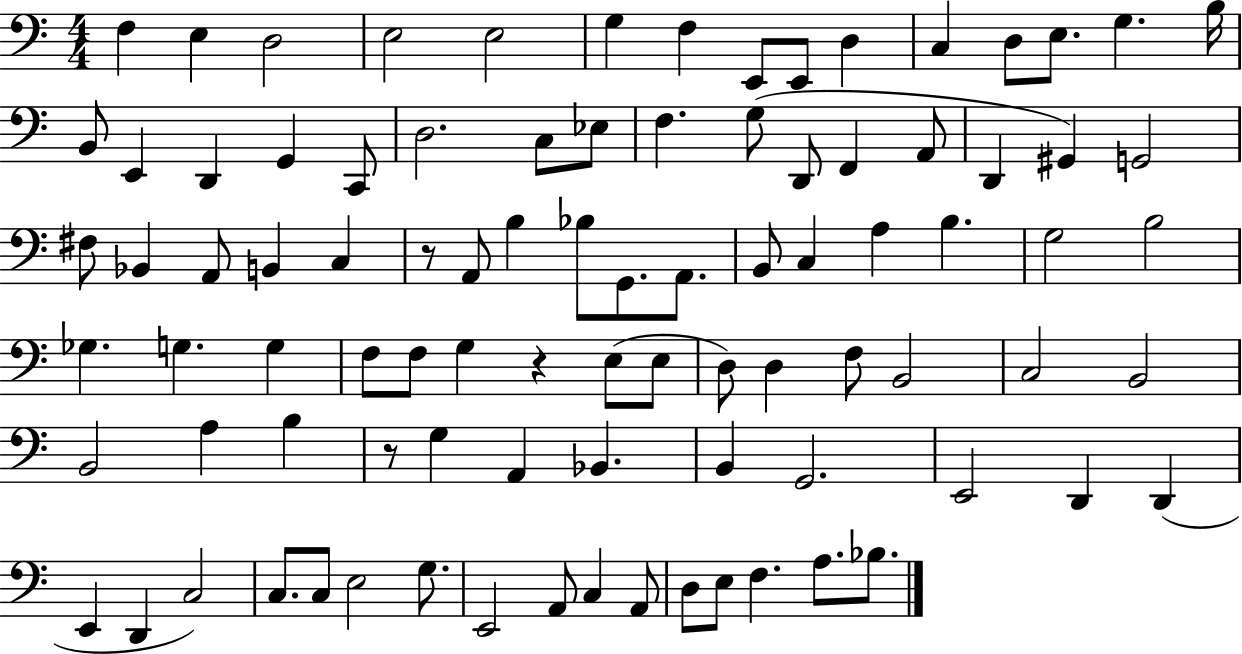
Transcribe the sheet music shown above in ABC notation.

X:1
T:
M:4/4
L:1/8
K:C clef=bass
F,2 E,2 D,4 | E,4 E,4 | G,2 F,2 E,, E,, D,2 | C,2 D, E,3/2 G,3 B,/2 |
B,, E,,2 D,,2 G,,2 C,, | D,6 C, _E, | F,3 (G, D,, F,,2 A,, | D,,2 ^G,,2) =G,,4 |
^F, _B,,2 A,, =B,,2 C,2 | z A,, B,2 _B, G,,3/2 A,,3/2 | B,, C,2 A,2 B,3 | G,4 B,4 |
_G,3 =G,3 =G,2 | F, F, G,2 z2 (E, E, | D,) D,2 F, B,,4 | C,4 B,,4 |
B,,4 A,2 B,2 | z G,2 A,,2 _B,,3 | B,,2 G,,6 | E,,4 D,,2 (D,,2 |
E,,2 D,,2 C,4) | C,3/2 C, E,4 G,3/2 | E,,4 A,, C,2 A,, | D, E, F,3 A,3/2 _B,3/2 |]